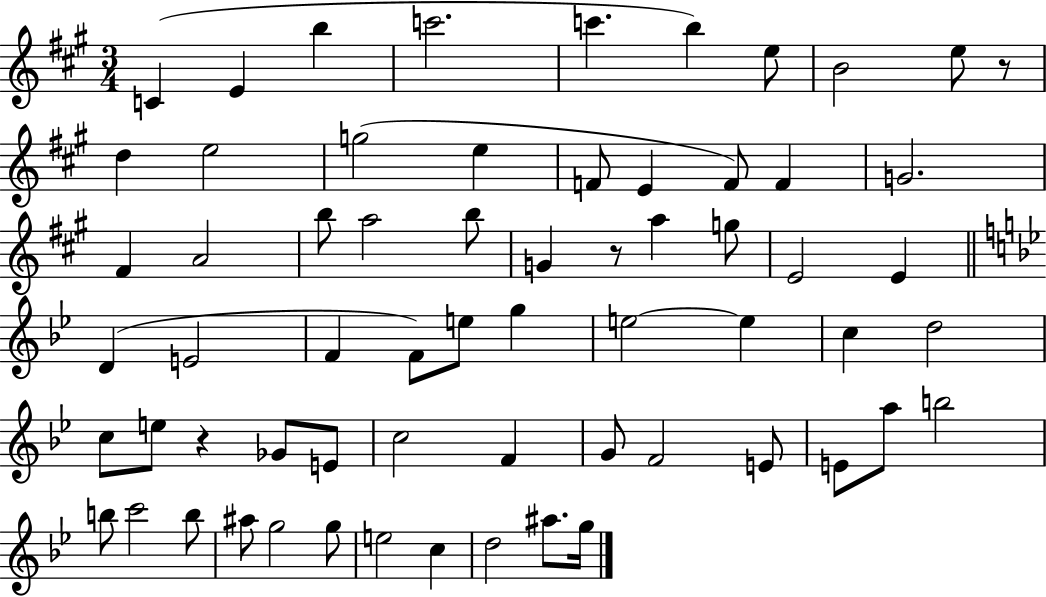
X:1
T:
M:3/4
L:1/8
K:A
(=C2 E2 b2 | =c'6 | =c'3 b2) e | B4 e z |
d2 e4 | (=g4 e2 | =F E2 =F) =F2 | =G6 |
F2 A4 | b a4 b | =G2 z a2 =g | E4 E2 ||
K:Bb
(D2 =E4 | F2 F) =e g2 | =e4- =e2 | c2 d4 |
c =e z2 _G =E | c4 F2 | G F4 =E | =E a =b4 |
=b c'4 =b | ^a g4 g | =e4 c2 | d4 ^a3/2 g/2 |]